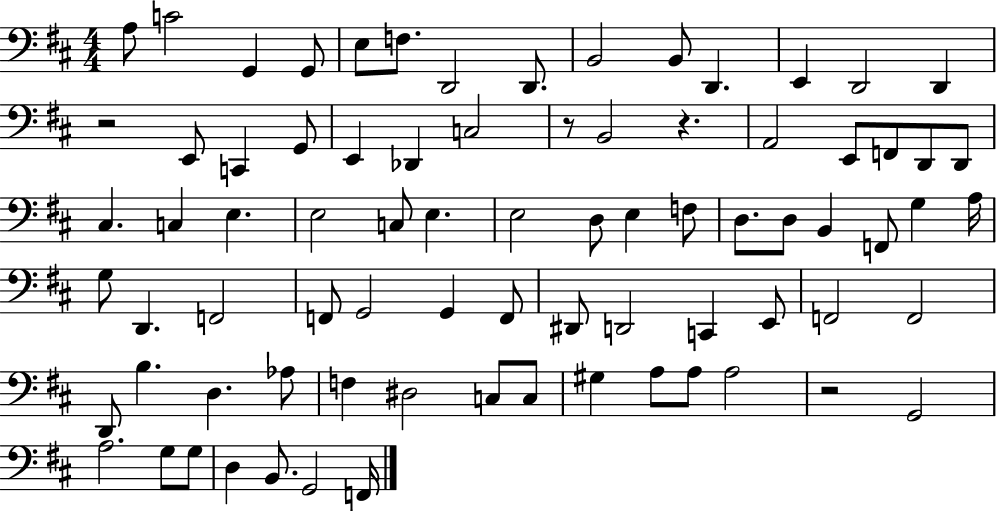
X:1
T:
M:4/4
L:1/8
K:D clef=bass
A, =C4 G,,2 G,, | E, =F,3/2 D,,4 D,,3/2 | B,,4 B,, D,,3 | E,,2 D,,4 D,,2 |
z4 E,, =C,,2 G,, | E,,2 _D,,2 =C,4 | z B,,4 z3 | A,,4 E,, =F,, D,, D,, |
C,3 =C,2 E,3 | E,4 =C, E,3 | E,4 D, E,2 =F, | D,3/2 D, B,,2 =F,, G,2 A,/2 |
G, D,,3 =F,,4 | =F,, G,,4 G,,2 =F,, | ^D,, =D,,4 =C,,2 E,, | =F,,4 =F,,4 |
D,, B,3 D,3 _A, | =F,2 ^D,4 =C, =C, | ^G,2 A, A, A,4 | z4 G,,4 |
A,6 G, G, | D,2 B,,3/2 G,,4 =F,,/2 |]